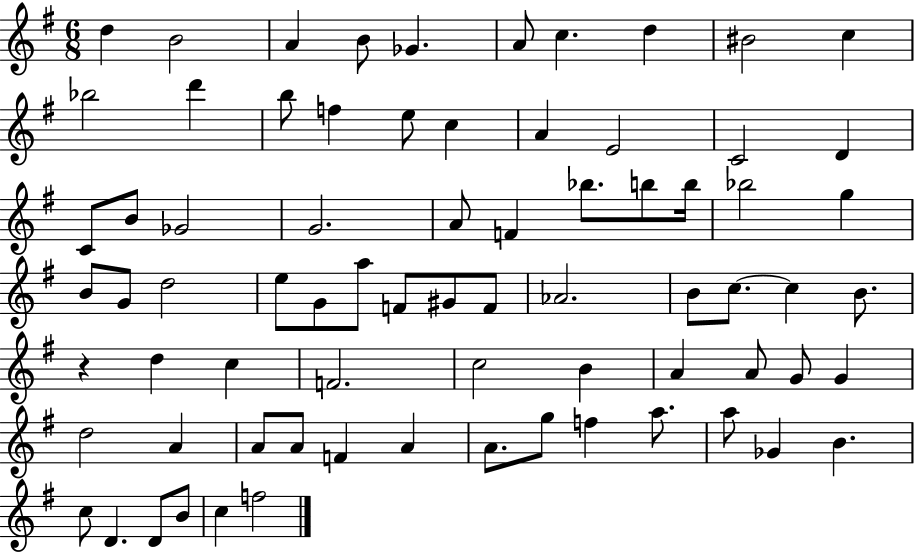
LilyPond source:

{
  \clef treble
  \numericTimeSignature
  \time 6/8
  \key g \major
  d''4 b'2 | a'4 b'8 ges'4. | a'8 c''4. d''4 | bis'2 c''4 | \break bes''2 d'''4 | b''8 f''4 e''8 c''4 | a'4 e'2 | c'2 d'4 | \break c'8 b'8 ges'2 | g'2. | a'8 f'4 bes''8. b''8 b''16 | bes''2 g''4 | \break b'8 g'8 d''2 | e''8 g'8 a''8 f'8 gis'8 f'8 | aes'2. | b'8 c''8.~ c''4 b'8. | \break r4 d''4 c''4 | f'2. | c''2 b'4 | a'4 a'8 g'8 g'4 | \break d''2 a'4 | a'8 a'8 f'4 a'4 | a'8. g''8 f''4 a''8. | a''8 ges'4 b'4. | \break c''8 d'4. d'8 b'8 | c''4 f''2 | \bar "|."
}